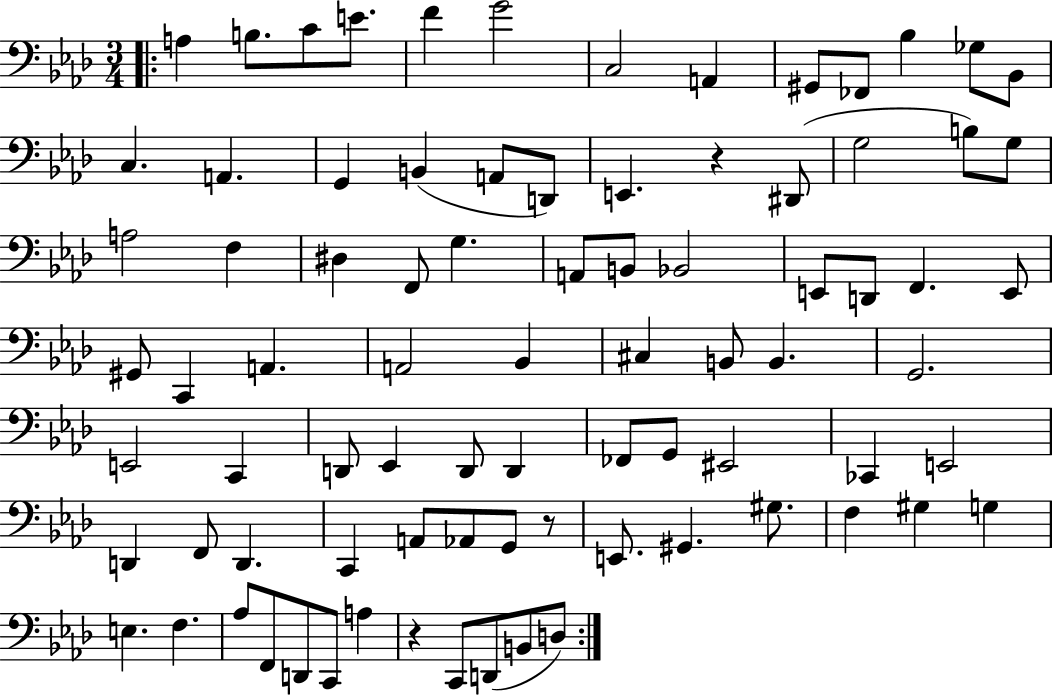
A3/q B3/e. C4/e E4/e. F4/q G4/h C3/h A2/q G#2/e Fb2/e Bb3/q Gb3/e Bb2/e C3/q. A2/q. G2/q B2/q A2/e D2/e E2/q. R/q D#2/e G3/h B3/e G3/e A3/h F3/q D#3/q F2/e G3/q. A2/e B2/e Bb2/h E2/e D2/e F2/q. E2/e G#2/e C2/q A2/q. A2/h Bb2/q C#3/q B2/e B2/q. G2/h. E2/h C2/q D2/e Eb2/q D2/e D2/q Fb2/e G2/e E#2/h Cb2/q E2/h D2/q F2/e D2/q. C2/q A2/e Ab2/e G2/e R/e E2/e. G#2/q. G#3/e. F3/q G#3/q G3/q E3/q. F3/q. Ab3/e F2/e D2/e C2/e A3/q R/q C2/e D2/e B2/e D3/e